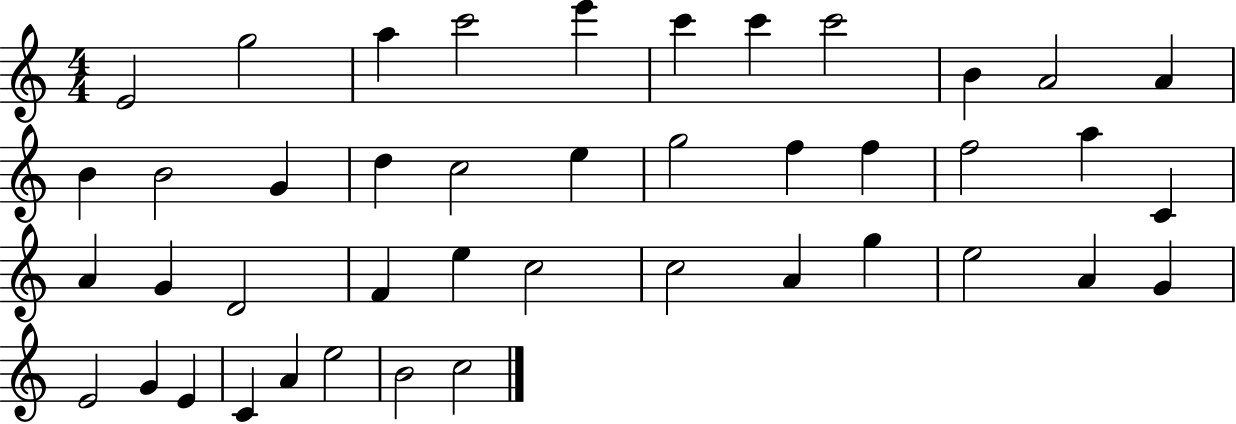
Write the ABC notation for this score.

X:1
T:
M:4/4
L:1/8
K:C
E4 g4 | a2 c'4 e'2 | c'2 c'2 c'4 | B2 A4 A2 |
B2 B4 G2 | d2 c4 e2 | g4 f2 f2 | f4 a2 C2 |
A2 G2 D4 | F2 e2 c4 | c4 A2 g2 | e4 A2 G2 |
E4 G2 E2 | C2 A2 e4 | B4 c4 |]